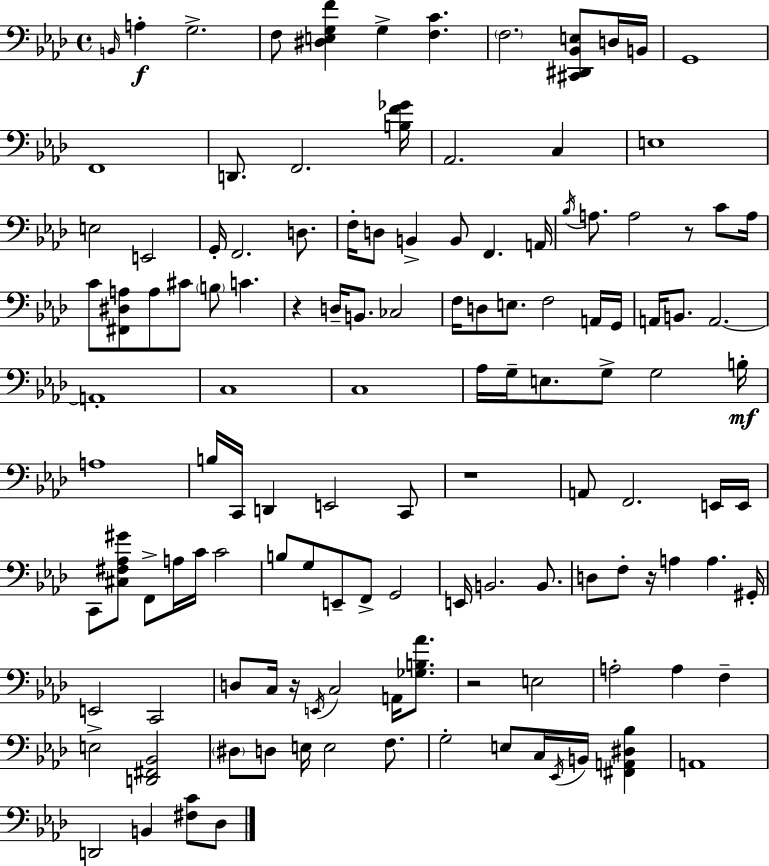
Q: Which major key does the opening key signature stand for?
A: Ab major